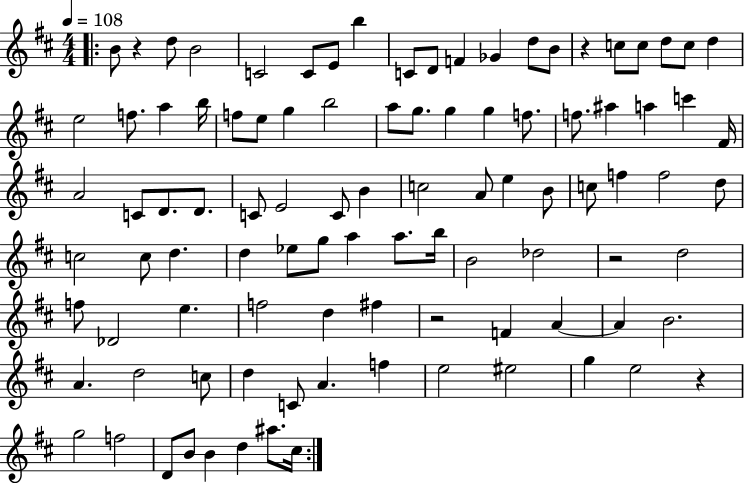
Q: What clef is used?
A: treble